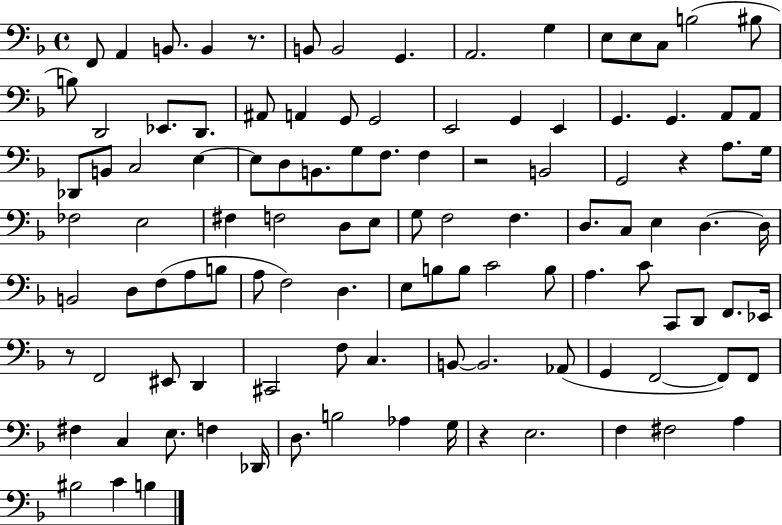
X:1
T:
M:C
L:1/8
K:F clef=bass
F,, A,,2 =B,,3/2 =B,,2 z3/2 | =B,, =B,,4 G,,3 | A,,6 G,2 | E, E, C, (=B,4 ^B, |
=B,) D,,4 _E,,3/2 D,,3/2 | ^A,, =A,,2 G,, G,,4 | E,,4 G,,2 E,,2 | G,,3 G,,3 A,, A,, |
_D,, =B,, C,4 E,2- | E, D, =B,,3/2 G, F,3/2 F,2 | z4 =B,,4 | G,,4 z2 A,3/2 G,/2 |
_F,4 E,4 | ^F,2 =F,4 D, E, | G, F,4 F,3 | D,3/2 C, E,2 D,3- D,/2 |
=B,,4 D, (F, A, =B, | A, F,4) D,3 | E, =B, =B, C4 =B, | A,3 C C,, D,, F,,3/2 _E,,/2 |
z F,,4 ^E,, D,,2 | ^C,,4 F, =C,3 | =B,,- =B,,6 (_A,, | G,,2 F,,4- F,,) F,, |
^F,2 C,2 E,3/2 =F,2 _D,,/2 | D,3/2 =B,4 _A,2 G,/2 | z2 E,6 | F,2 ^F,4 A,2 |
^B,4 C2 =B,2 |]